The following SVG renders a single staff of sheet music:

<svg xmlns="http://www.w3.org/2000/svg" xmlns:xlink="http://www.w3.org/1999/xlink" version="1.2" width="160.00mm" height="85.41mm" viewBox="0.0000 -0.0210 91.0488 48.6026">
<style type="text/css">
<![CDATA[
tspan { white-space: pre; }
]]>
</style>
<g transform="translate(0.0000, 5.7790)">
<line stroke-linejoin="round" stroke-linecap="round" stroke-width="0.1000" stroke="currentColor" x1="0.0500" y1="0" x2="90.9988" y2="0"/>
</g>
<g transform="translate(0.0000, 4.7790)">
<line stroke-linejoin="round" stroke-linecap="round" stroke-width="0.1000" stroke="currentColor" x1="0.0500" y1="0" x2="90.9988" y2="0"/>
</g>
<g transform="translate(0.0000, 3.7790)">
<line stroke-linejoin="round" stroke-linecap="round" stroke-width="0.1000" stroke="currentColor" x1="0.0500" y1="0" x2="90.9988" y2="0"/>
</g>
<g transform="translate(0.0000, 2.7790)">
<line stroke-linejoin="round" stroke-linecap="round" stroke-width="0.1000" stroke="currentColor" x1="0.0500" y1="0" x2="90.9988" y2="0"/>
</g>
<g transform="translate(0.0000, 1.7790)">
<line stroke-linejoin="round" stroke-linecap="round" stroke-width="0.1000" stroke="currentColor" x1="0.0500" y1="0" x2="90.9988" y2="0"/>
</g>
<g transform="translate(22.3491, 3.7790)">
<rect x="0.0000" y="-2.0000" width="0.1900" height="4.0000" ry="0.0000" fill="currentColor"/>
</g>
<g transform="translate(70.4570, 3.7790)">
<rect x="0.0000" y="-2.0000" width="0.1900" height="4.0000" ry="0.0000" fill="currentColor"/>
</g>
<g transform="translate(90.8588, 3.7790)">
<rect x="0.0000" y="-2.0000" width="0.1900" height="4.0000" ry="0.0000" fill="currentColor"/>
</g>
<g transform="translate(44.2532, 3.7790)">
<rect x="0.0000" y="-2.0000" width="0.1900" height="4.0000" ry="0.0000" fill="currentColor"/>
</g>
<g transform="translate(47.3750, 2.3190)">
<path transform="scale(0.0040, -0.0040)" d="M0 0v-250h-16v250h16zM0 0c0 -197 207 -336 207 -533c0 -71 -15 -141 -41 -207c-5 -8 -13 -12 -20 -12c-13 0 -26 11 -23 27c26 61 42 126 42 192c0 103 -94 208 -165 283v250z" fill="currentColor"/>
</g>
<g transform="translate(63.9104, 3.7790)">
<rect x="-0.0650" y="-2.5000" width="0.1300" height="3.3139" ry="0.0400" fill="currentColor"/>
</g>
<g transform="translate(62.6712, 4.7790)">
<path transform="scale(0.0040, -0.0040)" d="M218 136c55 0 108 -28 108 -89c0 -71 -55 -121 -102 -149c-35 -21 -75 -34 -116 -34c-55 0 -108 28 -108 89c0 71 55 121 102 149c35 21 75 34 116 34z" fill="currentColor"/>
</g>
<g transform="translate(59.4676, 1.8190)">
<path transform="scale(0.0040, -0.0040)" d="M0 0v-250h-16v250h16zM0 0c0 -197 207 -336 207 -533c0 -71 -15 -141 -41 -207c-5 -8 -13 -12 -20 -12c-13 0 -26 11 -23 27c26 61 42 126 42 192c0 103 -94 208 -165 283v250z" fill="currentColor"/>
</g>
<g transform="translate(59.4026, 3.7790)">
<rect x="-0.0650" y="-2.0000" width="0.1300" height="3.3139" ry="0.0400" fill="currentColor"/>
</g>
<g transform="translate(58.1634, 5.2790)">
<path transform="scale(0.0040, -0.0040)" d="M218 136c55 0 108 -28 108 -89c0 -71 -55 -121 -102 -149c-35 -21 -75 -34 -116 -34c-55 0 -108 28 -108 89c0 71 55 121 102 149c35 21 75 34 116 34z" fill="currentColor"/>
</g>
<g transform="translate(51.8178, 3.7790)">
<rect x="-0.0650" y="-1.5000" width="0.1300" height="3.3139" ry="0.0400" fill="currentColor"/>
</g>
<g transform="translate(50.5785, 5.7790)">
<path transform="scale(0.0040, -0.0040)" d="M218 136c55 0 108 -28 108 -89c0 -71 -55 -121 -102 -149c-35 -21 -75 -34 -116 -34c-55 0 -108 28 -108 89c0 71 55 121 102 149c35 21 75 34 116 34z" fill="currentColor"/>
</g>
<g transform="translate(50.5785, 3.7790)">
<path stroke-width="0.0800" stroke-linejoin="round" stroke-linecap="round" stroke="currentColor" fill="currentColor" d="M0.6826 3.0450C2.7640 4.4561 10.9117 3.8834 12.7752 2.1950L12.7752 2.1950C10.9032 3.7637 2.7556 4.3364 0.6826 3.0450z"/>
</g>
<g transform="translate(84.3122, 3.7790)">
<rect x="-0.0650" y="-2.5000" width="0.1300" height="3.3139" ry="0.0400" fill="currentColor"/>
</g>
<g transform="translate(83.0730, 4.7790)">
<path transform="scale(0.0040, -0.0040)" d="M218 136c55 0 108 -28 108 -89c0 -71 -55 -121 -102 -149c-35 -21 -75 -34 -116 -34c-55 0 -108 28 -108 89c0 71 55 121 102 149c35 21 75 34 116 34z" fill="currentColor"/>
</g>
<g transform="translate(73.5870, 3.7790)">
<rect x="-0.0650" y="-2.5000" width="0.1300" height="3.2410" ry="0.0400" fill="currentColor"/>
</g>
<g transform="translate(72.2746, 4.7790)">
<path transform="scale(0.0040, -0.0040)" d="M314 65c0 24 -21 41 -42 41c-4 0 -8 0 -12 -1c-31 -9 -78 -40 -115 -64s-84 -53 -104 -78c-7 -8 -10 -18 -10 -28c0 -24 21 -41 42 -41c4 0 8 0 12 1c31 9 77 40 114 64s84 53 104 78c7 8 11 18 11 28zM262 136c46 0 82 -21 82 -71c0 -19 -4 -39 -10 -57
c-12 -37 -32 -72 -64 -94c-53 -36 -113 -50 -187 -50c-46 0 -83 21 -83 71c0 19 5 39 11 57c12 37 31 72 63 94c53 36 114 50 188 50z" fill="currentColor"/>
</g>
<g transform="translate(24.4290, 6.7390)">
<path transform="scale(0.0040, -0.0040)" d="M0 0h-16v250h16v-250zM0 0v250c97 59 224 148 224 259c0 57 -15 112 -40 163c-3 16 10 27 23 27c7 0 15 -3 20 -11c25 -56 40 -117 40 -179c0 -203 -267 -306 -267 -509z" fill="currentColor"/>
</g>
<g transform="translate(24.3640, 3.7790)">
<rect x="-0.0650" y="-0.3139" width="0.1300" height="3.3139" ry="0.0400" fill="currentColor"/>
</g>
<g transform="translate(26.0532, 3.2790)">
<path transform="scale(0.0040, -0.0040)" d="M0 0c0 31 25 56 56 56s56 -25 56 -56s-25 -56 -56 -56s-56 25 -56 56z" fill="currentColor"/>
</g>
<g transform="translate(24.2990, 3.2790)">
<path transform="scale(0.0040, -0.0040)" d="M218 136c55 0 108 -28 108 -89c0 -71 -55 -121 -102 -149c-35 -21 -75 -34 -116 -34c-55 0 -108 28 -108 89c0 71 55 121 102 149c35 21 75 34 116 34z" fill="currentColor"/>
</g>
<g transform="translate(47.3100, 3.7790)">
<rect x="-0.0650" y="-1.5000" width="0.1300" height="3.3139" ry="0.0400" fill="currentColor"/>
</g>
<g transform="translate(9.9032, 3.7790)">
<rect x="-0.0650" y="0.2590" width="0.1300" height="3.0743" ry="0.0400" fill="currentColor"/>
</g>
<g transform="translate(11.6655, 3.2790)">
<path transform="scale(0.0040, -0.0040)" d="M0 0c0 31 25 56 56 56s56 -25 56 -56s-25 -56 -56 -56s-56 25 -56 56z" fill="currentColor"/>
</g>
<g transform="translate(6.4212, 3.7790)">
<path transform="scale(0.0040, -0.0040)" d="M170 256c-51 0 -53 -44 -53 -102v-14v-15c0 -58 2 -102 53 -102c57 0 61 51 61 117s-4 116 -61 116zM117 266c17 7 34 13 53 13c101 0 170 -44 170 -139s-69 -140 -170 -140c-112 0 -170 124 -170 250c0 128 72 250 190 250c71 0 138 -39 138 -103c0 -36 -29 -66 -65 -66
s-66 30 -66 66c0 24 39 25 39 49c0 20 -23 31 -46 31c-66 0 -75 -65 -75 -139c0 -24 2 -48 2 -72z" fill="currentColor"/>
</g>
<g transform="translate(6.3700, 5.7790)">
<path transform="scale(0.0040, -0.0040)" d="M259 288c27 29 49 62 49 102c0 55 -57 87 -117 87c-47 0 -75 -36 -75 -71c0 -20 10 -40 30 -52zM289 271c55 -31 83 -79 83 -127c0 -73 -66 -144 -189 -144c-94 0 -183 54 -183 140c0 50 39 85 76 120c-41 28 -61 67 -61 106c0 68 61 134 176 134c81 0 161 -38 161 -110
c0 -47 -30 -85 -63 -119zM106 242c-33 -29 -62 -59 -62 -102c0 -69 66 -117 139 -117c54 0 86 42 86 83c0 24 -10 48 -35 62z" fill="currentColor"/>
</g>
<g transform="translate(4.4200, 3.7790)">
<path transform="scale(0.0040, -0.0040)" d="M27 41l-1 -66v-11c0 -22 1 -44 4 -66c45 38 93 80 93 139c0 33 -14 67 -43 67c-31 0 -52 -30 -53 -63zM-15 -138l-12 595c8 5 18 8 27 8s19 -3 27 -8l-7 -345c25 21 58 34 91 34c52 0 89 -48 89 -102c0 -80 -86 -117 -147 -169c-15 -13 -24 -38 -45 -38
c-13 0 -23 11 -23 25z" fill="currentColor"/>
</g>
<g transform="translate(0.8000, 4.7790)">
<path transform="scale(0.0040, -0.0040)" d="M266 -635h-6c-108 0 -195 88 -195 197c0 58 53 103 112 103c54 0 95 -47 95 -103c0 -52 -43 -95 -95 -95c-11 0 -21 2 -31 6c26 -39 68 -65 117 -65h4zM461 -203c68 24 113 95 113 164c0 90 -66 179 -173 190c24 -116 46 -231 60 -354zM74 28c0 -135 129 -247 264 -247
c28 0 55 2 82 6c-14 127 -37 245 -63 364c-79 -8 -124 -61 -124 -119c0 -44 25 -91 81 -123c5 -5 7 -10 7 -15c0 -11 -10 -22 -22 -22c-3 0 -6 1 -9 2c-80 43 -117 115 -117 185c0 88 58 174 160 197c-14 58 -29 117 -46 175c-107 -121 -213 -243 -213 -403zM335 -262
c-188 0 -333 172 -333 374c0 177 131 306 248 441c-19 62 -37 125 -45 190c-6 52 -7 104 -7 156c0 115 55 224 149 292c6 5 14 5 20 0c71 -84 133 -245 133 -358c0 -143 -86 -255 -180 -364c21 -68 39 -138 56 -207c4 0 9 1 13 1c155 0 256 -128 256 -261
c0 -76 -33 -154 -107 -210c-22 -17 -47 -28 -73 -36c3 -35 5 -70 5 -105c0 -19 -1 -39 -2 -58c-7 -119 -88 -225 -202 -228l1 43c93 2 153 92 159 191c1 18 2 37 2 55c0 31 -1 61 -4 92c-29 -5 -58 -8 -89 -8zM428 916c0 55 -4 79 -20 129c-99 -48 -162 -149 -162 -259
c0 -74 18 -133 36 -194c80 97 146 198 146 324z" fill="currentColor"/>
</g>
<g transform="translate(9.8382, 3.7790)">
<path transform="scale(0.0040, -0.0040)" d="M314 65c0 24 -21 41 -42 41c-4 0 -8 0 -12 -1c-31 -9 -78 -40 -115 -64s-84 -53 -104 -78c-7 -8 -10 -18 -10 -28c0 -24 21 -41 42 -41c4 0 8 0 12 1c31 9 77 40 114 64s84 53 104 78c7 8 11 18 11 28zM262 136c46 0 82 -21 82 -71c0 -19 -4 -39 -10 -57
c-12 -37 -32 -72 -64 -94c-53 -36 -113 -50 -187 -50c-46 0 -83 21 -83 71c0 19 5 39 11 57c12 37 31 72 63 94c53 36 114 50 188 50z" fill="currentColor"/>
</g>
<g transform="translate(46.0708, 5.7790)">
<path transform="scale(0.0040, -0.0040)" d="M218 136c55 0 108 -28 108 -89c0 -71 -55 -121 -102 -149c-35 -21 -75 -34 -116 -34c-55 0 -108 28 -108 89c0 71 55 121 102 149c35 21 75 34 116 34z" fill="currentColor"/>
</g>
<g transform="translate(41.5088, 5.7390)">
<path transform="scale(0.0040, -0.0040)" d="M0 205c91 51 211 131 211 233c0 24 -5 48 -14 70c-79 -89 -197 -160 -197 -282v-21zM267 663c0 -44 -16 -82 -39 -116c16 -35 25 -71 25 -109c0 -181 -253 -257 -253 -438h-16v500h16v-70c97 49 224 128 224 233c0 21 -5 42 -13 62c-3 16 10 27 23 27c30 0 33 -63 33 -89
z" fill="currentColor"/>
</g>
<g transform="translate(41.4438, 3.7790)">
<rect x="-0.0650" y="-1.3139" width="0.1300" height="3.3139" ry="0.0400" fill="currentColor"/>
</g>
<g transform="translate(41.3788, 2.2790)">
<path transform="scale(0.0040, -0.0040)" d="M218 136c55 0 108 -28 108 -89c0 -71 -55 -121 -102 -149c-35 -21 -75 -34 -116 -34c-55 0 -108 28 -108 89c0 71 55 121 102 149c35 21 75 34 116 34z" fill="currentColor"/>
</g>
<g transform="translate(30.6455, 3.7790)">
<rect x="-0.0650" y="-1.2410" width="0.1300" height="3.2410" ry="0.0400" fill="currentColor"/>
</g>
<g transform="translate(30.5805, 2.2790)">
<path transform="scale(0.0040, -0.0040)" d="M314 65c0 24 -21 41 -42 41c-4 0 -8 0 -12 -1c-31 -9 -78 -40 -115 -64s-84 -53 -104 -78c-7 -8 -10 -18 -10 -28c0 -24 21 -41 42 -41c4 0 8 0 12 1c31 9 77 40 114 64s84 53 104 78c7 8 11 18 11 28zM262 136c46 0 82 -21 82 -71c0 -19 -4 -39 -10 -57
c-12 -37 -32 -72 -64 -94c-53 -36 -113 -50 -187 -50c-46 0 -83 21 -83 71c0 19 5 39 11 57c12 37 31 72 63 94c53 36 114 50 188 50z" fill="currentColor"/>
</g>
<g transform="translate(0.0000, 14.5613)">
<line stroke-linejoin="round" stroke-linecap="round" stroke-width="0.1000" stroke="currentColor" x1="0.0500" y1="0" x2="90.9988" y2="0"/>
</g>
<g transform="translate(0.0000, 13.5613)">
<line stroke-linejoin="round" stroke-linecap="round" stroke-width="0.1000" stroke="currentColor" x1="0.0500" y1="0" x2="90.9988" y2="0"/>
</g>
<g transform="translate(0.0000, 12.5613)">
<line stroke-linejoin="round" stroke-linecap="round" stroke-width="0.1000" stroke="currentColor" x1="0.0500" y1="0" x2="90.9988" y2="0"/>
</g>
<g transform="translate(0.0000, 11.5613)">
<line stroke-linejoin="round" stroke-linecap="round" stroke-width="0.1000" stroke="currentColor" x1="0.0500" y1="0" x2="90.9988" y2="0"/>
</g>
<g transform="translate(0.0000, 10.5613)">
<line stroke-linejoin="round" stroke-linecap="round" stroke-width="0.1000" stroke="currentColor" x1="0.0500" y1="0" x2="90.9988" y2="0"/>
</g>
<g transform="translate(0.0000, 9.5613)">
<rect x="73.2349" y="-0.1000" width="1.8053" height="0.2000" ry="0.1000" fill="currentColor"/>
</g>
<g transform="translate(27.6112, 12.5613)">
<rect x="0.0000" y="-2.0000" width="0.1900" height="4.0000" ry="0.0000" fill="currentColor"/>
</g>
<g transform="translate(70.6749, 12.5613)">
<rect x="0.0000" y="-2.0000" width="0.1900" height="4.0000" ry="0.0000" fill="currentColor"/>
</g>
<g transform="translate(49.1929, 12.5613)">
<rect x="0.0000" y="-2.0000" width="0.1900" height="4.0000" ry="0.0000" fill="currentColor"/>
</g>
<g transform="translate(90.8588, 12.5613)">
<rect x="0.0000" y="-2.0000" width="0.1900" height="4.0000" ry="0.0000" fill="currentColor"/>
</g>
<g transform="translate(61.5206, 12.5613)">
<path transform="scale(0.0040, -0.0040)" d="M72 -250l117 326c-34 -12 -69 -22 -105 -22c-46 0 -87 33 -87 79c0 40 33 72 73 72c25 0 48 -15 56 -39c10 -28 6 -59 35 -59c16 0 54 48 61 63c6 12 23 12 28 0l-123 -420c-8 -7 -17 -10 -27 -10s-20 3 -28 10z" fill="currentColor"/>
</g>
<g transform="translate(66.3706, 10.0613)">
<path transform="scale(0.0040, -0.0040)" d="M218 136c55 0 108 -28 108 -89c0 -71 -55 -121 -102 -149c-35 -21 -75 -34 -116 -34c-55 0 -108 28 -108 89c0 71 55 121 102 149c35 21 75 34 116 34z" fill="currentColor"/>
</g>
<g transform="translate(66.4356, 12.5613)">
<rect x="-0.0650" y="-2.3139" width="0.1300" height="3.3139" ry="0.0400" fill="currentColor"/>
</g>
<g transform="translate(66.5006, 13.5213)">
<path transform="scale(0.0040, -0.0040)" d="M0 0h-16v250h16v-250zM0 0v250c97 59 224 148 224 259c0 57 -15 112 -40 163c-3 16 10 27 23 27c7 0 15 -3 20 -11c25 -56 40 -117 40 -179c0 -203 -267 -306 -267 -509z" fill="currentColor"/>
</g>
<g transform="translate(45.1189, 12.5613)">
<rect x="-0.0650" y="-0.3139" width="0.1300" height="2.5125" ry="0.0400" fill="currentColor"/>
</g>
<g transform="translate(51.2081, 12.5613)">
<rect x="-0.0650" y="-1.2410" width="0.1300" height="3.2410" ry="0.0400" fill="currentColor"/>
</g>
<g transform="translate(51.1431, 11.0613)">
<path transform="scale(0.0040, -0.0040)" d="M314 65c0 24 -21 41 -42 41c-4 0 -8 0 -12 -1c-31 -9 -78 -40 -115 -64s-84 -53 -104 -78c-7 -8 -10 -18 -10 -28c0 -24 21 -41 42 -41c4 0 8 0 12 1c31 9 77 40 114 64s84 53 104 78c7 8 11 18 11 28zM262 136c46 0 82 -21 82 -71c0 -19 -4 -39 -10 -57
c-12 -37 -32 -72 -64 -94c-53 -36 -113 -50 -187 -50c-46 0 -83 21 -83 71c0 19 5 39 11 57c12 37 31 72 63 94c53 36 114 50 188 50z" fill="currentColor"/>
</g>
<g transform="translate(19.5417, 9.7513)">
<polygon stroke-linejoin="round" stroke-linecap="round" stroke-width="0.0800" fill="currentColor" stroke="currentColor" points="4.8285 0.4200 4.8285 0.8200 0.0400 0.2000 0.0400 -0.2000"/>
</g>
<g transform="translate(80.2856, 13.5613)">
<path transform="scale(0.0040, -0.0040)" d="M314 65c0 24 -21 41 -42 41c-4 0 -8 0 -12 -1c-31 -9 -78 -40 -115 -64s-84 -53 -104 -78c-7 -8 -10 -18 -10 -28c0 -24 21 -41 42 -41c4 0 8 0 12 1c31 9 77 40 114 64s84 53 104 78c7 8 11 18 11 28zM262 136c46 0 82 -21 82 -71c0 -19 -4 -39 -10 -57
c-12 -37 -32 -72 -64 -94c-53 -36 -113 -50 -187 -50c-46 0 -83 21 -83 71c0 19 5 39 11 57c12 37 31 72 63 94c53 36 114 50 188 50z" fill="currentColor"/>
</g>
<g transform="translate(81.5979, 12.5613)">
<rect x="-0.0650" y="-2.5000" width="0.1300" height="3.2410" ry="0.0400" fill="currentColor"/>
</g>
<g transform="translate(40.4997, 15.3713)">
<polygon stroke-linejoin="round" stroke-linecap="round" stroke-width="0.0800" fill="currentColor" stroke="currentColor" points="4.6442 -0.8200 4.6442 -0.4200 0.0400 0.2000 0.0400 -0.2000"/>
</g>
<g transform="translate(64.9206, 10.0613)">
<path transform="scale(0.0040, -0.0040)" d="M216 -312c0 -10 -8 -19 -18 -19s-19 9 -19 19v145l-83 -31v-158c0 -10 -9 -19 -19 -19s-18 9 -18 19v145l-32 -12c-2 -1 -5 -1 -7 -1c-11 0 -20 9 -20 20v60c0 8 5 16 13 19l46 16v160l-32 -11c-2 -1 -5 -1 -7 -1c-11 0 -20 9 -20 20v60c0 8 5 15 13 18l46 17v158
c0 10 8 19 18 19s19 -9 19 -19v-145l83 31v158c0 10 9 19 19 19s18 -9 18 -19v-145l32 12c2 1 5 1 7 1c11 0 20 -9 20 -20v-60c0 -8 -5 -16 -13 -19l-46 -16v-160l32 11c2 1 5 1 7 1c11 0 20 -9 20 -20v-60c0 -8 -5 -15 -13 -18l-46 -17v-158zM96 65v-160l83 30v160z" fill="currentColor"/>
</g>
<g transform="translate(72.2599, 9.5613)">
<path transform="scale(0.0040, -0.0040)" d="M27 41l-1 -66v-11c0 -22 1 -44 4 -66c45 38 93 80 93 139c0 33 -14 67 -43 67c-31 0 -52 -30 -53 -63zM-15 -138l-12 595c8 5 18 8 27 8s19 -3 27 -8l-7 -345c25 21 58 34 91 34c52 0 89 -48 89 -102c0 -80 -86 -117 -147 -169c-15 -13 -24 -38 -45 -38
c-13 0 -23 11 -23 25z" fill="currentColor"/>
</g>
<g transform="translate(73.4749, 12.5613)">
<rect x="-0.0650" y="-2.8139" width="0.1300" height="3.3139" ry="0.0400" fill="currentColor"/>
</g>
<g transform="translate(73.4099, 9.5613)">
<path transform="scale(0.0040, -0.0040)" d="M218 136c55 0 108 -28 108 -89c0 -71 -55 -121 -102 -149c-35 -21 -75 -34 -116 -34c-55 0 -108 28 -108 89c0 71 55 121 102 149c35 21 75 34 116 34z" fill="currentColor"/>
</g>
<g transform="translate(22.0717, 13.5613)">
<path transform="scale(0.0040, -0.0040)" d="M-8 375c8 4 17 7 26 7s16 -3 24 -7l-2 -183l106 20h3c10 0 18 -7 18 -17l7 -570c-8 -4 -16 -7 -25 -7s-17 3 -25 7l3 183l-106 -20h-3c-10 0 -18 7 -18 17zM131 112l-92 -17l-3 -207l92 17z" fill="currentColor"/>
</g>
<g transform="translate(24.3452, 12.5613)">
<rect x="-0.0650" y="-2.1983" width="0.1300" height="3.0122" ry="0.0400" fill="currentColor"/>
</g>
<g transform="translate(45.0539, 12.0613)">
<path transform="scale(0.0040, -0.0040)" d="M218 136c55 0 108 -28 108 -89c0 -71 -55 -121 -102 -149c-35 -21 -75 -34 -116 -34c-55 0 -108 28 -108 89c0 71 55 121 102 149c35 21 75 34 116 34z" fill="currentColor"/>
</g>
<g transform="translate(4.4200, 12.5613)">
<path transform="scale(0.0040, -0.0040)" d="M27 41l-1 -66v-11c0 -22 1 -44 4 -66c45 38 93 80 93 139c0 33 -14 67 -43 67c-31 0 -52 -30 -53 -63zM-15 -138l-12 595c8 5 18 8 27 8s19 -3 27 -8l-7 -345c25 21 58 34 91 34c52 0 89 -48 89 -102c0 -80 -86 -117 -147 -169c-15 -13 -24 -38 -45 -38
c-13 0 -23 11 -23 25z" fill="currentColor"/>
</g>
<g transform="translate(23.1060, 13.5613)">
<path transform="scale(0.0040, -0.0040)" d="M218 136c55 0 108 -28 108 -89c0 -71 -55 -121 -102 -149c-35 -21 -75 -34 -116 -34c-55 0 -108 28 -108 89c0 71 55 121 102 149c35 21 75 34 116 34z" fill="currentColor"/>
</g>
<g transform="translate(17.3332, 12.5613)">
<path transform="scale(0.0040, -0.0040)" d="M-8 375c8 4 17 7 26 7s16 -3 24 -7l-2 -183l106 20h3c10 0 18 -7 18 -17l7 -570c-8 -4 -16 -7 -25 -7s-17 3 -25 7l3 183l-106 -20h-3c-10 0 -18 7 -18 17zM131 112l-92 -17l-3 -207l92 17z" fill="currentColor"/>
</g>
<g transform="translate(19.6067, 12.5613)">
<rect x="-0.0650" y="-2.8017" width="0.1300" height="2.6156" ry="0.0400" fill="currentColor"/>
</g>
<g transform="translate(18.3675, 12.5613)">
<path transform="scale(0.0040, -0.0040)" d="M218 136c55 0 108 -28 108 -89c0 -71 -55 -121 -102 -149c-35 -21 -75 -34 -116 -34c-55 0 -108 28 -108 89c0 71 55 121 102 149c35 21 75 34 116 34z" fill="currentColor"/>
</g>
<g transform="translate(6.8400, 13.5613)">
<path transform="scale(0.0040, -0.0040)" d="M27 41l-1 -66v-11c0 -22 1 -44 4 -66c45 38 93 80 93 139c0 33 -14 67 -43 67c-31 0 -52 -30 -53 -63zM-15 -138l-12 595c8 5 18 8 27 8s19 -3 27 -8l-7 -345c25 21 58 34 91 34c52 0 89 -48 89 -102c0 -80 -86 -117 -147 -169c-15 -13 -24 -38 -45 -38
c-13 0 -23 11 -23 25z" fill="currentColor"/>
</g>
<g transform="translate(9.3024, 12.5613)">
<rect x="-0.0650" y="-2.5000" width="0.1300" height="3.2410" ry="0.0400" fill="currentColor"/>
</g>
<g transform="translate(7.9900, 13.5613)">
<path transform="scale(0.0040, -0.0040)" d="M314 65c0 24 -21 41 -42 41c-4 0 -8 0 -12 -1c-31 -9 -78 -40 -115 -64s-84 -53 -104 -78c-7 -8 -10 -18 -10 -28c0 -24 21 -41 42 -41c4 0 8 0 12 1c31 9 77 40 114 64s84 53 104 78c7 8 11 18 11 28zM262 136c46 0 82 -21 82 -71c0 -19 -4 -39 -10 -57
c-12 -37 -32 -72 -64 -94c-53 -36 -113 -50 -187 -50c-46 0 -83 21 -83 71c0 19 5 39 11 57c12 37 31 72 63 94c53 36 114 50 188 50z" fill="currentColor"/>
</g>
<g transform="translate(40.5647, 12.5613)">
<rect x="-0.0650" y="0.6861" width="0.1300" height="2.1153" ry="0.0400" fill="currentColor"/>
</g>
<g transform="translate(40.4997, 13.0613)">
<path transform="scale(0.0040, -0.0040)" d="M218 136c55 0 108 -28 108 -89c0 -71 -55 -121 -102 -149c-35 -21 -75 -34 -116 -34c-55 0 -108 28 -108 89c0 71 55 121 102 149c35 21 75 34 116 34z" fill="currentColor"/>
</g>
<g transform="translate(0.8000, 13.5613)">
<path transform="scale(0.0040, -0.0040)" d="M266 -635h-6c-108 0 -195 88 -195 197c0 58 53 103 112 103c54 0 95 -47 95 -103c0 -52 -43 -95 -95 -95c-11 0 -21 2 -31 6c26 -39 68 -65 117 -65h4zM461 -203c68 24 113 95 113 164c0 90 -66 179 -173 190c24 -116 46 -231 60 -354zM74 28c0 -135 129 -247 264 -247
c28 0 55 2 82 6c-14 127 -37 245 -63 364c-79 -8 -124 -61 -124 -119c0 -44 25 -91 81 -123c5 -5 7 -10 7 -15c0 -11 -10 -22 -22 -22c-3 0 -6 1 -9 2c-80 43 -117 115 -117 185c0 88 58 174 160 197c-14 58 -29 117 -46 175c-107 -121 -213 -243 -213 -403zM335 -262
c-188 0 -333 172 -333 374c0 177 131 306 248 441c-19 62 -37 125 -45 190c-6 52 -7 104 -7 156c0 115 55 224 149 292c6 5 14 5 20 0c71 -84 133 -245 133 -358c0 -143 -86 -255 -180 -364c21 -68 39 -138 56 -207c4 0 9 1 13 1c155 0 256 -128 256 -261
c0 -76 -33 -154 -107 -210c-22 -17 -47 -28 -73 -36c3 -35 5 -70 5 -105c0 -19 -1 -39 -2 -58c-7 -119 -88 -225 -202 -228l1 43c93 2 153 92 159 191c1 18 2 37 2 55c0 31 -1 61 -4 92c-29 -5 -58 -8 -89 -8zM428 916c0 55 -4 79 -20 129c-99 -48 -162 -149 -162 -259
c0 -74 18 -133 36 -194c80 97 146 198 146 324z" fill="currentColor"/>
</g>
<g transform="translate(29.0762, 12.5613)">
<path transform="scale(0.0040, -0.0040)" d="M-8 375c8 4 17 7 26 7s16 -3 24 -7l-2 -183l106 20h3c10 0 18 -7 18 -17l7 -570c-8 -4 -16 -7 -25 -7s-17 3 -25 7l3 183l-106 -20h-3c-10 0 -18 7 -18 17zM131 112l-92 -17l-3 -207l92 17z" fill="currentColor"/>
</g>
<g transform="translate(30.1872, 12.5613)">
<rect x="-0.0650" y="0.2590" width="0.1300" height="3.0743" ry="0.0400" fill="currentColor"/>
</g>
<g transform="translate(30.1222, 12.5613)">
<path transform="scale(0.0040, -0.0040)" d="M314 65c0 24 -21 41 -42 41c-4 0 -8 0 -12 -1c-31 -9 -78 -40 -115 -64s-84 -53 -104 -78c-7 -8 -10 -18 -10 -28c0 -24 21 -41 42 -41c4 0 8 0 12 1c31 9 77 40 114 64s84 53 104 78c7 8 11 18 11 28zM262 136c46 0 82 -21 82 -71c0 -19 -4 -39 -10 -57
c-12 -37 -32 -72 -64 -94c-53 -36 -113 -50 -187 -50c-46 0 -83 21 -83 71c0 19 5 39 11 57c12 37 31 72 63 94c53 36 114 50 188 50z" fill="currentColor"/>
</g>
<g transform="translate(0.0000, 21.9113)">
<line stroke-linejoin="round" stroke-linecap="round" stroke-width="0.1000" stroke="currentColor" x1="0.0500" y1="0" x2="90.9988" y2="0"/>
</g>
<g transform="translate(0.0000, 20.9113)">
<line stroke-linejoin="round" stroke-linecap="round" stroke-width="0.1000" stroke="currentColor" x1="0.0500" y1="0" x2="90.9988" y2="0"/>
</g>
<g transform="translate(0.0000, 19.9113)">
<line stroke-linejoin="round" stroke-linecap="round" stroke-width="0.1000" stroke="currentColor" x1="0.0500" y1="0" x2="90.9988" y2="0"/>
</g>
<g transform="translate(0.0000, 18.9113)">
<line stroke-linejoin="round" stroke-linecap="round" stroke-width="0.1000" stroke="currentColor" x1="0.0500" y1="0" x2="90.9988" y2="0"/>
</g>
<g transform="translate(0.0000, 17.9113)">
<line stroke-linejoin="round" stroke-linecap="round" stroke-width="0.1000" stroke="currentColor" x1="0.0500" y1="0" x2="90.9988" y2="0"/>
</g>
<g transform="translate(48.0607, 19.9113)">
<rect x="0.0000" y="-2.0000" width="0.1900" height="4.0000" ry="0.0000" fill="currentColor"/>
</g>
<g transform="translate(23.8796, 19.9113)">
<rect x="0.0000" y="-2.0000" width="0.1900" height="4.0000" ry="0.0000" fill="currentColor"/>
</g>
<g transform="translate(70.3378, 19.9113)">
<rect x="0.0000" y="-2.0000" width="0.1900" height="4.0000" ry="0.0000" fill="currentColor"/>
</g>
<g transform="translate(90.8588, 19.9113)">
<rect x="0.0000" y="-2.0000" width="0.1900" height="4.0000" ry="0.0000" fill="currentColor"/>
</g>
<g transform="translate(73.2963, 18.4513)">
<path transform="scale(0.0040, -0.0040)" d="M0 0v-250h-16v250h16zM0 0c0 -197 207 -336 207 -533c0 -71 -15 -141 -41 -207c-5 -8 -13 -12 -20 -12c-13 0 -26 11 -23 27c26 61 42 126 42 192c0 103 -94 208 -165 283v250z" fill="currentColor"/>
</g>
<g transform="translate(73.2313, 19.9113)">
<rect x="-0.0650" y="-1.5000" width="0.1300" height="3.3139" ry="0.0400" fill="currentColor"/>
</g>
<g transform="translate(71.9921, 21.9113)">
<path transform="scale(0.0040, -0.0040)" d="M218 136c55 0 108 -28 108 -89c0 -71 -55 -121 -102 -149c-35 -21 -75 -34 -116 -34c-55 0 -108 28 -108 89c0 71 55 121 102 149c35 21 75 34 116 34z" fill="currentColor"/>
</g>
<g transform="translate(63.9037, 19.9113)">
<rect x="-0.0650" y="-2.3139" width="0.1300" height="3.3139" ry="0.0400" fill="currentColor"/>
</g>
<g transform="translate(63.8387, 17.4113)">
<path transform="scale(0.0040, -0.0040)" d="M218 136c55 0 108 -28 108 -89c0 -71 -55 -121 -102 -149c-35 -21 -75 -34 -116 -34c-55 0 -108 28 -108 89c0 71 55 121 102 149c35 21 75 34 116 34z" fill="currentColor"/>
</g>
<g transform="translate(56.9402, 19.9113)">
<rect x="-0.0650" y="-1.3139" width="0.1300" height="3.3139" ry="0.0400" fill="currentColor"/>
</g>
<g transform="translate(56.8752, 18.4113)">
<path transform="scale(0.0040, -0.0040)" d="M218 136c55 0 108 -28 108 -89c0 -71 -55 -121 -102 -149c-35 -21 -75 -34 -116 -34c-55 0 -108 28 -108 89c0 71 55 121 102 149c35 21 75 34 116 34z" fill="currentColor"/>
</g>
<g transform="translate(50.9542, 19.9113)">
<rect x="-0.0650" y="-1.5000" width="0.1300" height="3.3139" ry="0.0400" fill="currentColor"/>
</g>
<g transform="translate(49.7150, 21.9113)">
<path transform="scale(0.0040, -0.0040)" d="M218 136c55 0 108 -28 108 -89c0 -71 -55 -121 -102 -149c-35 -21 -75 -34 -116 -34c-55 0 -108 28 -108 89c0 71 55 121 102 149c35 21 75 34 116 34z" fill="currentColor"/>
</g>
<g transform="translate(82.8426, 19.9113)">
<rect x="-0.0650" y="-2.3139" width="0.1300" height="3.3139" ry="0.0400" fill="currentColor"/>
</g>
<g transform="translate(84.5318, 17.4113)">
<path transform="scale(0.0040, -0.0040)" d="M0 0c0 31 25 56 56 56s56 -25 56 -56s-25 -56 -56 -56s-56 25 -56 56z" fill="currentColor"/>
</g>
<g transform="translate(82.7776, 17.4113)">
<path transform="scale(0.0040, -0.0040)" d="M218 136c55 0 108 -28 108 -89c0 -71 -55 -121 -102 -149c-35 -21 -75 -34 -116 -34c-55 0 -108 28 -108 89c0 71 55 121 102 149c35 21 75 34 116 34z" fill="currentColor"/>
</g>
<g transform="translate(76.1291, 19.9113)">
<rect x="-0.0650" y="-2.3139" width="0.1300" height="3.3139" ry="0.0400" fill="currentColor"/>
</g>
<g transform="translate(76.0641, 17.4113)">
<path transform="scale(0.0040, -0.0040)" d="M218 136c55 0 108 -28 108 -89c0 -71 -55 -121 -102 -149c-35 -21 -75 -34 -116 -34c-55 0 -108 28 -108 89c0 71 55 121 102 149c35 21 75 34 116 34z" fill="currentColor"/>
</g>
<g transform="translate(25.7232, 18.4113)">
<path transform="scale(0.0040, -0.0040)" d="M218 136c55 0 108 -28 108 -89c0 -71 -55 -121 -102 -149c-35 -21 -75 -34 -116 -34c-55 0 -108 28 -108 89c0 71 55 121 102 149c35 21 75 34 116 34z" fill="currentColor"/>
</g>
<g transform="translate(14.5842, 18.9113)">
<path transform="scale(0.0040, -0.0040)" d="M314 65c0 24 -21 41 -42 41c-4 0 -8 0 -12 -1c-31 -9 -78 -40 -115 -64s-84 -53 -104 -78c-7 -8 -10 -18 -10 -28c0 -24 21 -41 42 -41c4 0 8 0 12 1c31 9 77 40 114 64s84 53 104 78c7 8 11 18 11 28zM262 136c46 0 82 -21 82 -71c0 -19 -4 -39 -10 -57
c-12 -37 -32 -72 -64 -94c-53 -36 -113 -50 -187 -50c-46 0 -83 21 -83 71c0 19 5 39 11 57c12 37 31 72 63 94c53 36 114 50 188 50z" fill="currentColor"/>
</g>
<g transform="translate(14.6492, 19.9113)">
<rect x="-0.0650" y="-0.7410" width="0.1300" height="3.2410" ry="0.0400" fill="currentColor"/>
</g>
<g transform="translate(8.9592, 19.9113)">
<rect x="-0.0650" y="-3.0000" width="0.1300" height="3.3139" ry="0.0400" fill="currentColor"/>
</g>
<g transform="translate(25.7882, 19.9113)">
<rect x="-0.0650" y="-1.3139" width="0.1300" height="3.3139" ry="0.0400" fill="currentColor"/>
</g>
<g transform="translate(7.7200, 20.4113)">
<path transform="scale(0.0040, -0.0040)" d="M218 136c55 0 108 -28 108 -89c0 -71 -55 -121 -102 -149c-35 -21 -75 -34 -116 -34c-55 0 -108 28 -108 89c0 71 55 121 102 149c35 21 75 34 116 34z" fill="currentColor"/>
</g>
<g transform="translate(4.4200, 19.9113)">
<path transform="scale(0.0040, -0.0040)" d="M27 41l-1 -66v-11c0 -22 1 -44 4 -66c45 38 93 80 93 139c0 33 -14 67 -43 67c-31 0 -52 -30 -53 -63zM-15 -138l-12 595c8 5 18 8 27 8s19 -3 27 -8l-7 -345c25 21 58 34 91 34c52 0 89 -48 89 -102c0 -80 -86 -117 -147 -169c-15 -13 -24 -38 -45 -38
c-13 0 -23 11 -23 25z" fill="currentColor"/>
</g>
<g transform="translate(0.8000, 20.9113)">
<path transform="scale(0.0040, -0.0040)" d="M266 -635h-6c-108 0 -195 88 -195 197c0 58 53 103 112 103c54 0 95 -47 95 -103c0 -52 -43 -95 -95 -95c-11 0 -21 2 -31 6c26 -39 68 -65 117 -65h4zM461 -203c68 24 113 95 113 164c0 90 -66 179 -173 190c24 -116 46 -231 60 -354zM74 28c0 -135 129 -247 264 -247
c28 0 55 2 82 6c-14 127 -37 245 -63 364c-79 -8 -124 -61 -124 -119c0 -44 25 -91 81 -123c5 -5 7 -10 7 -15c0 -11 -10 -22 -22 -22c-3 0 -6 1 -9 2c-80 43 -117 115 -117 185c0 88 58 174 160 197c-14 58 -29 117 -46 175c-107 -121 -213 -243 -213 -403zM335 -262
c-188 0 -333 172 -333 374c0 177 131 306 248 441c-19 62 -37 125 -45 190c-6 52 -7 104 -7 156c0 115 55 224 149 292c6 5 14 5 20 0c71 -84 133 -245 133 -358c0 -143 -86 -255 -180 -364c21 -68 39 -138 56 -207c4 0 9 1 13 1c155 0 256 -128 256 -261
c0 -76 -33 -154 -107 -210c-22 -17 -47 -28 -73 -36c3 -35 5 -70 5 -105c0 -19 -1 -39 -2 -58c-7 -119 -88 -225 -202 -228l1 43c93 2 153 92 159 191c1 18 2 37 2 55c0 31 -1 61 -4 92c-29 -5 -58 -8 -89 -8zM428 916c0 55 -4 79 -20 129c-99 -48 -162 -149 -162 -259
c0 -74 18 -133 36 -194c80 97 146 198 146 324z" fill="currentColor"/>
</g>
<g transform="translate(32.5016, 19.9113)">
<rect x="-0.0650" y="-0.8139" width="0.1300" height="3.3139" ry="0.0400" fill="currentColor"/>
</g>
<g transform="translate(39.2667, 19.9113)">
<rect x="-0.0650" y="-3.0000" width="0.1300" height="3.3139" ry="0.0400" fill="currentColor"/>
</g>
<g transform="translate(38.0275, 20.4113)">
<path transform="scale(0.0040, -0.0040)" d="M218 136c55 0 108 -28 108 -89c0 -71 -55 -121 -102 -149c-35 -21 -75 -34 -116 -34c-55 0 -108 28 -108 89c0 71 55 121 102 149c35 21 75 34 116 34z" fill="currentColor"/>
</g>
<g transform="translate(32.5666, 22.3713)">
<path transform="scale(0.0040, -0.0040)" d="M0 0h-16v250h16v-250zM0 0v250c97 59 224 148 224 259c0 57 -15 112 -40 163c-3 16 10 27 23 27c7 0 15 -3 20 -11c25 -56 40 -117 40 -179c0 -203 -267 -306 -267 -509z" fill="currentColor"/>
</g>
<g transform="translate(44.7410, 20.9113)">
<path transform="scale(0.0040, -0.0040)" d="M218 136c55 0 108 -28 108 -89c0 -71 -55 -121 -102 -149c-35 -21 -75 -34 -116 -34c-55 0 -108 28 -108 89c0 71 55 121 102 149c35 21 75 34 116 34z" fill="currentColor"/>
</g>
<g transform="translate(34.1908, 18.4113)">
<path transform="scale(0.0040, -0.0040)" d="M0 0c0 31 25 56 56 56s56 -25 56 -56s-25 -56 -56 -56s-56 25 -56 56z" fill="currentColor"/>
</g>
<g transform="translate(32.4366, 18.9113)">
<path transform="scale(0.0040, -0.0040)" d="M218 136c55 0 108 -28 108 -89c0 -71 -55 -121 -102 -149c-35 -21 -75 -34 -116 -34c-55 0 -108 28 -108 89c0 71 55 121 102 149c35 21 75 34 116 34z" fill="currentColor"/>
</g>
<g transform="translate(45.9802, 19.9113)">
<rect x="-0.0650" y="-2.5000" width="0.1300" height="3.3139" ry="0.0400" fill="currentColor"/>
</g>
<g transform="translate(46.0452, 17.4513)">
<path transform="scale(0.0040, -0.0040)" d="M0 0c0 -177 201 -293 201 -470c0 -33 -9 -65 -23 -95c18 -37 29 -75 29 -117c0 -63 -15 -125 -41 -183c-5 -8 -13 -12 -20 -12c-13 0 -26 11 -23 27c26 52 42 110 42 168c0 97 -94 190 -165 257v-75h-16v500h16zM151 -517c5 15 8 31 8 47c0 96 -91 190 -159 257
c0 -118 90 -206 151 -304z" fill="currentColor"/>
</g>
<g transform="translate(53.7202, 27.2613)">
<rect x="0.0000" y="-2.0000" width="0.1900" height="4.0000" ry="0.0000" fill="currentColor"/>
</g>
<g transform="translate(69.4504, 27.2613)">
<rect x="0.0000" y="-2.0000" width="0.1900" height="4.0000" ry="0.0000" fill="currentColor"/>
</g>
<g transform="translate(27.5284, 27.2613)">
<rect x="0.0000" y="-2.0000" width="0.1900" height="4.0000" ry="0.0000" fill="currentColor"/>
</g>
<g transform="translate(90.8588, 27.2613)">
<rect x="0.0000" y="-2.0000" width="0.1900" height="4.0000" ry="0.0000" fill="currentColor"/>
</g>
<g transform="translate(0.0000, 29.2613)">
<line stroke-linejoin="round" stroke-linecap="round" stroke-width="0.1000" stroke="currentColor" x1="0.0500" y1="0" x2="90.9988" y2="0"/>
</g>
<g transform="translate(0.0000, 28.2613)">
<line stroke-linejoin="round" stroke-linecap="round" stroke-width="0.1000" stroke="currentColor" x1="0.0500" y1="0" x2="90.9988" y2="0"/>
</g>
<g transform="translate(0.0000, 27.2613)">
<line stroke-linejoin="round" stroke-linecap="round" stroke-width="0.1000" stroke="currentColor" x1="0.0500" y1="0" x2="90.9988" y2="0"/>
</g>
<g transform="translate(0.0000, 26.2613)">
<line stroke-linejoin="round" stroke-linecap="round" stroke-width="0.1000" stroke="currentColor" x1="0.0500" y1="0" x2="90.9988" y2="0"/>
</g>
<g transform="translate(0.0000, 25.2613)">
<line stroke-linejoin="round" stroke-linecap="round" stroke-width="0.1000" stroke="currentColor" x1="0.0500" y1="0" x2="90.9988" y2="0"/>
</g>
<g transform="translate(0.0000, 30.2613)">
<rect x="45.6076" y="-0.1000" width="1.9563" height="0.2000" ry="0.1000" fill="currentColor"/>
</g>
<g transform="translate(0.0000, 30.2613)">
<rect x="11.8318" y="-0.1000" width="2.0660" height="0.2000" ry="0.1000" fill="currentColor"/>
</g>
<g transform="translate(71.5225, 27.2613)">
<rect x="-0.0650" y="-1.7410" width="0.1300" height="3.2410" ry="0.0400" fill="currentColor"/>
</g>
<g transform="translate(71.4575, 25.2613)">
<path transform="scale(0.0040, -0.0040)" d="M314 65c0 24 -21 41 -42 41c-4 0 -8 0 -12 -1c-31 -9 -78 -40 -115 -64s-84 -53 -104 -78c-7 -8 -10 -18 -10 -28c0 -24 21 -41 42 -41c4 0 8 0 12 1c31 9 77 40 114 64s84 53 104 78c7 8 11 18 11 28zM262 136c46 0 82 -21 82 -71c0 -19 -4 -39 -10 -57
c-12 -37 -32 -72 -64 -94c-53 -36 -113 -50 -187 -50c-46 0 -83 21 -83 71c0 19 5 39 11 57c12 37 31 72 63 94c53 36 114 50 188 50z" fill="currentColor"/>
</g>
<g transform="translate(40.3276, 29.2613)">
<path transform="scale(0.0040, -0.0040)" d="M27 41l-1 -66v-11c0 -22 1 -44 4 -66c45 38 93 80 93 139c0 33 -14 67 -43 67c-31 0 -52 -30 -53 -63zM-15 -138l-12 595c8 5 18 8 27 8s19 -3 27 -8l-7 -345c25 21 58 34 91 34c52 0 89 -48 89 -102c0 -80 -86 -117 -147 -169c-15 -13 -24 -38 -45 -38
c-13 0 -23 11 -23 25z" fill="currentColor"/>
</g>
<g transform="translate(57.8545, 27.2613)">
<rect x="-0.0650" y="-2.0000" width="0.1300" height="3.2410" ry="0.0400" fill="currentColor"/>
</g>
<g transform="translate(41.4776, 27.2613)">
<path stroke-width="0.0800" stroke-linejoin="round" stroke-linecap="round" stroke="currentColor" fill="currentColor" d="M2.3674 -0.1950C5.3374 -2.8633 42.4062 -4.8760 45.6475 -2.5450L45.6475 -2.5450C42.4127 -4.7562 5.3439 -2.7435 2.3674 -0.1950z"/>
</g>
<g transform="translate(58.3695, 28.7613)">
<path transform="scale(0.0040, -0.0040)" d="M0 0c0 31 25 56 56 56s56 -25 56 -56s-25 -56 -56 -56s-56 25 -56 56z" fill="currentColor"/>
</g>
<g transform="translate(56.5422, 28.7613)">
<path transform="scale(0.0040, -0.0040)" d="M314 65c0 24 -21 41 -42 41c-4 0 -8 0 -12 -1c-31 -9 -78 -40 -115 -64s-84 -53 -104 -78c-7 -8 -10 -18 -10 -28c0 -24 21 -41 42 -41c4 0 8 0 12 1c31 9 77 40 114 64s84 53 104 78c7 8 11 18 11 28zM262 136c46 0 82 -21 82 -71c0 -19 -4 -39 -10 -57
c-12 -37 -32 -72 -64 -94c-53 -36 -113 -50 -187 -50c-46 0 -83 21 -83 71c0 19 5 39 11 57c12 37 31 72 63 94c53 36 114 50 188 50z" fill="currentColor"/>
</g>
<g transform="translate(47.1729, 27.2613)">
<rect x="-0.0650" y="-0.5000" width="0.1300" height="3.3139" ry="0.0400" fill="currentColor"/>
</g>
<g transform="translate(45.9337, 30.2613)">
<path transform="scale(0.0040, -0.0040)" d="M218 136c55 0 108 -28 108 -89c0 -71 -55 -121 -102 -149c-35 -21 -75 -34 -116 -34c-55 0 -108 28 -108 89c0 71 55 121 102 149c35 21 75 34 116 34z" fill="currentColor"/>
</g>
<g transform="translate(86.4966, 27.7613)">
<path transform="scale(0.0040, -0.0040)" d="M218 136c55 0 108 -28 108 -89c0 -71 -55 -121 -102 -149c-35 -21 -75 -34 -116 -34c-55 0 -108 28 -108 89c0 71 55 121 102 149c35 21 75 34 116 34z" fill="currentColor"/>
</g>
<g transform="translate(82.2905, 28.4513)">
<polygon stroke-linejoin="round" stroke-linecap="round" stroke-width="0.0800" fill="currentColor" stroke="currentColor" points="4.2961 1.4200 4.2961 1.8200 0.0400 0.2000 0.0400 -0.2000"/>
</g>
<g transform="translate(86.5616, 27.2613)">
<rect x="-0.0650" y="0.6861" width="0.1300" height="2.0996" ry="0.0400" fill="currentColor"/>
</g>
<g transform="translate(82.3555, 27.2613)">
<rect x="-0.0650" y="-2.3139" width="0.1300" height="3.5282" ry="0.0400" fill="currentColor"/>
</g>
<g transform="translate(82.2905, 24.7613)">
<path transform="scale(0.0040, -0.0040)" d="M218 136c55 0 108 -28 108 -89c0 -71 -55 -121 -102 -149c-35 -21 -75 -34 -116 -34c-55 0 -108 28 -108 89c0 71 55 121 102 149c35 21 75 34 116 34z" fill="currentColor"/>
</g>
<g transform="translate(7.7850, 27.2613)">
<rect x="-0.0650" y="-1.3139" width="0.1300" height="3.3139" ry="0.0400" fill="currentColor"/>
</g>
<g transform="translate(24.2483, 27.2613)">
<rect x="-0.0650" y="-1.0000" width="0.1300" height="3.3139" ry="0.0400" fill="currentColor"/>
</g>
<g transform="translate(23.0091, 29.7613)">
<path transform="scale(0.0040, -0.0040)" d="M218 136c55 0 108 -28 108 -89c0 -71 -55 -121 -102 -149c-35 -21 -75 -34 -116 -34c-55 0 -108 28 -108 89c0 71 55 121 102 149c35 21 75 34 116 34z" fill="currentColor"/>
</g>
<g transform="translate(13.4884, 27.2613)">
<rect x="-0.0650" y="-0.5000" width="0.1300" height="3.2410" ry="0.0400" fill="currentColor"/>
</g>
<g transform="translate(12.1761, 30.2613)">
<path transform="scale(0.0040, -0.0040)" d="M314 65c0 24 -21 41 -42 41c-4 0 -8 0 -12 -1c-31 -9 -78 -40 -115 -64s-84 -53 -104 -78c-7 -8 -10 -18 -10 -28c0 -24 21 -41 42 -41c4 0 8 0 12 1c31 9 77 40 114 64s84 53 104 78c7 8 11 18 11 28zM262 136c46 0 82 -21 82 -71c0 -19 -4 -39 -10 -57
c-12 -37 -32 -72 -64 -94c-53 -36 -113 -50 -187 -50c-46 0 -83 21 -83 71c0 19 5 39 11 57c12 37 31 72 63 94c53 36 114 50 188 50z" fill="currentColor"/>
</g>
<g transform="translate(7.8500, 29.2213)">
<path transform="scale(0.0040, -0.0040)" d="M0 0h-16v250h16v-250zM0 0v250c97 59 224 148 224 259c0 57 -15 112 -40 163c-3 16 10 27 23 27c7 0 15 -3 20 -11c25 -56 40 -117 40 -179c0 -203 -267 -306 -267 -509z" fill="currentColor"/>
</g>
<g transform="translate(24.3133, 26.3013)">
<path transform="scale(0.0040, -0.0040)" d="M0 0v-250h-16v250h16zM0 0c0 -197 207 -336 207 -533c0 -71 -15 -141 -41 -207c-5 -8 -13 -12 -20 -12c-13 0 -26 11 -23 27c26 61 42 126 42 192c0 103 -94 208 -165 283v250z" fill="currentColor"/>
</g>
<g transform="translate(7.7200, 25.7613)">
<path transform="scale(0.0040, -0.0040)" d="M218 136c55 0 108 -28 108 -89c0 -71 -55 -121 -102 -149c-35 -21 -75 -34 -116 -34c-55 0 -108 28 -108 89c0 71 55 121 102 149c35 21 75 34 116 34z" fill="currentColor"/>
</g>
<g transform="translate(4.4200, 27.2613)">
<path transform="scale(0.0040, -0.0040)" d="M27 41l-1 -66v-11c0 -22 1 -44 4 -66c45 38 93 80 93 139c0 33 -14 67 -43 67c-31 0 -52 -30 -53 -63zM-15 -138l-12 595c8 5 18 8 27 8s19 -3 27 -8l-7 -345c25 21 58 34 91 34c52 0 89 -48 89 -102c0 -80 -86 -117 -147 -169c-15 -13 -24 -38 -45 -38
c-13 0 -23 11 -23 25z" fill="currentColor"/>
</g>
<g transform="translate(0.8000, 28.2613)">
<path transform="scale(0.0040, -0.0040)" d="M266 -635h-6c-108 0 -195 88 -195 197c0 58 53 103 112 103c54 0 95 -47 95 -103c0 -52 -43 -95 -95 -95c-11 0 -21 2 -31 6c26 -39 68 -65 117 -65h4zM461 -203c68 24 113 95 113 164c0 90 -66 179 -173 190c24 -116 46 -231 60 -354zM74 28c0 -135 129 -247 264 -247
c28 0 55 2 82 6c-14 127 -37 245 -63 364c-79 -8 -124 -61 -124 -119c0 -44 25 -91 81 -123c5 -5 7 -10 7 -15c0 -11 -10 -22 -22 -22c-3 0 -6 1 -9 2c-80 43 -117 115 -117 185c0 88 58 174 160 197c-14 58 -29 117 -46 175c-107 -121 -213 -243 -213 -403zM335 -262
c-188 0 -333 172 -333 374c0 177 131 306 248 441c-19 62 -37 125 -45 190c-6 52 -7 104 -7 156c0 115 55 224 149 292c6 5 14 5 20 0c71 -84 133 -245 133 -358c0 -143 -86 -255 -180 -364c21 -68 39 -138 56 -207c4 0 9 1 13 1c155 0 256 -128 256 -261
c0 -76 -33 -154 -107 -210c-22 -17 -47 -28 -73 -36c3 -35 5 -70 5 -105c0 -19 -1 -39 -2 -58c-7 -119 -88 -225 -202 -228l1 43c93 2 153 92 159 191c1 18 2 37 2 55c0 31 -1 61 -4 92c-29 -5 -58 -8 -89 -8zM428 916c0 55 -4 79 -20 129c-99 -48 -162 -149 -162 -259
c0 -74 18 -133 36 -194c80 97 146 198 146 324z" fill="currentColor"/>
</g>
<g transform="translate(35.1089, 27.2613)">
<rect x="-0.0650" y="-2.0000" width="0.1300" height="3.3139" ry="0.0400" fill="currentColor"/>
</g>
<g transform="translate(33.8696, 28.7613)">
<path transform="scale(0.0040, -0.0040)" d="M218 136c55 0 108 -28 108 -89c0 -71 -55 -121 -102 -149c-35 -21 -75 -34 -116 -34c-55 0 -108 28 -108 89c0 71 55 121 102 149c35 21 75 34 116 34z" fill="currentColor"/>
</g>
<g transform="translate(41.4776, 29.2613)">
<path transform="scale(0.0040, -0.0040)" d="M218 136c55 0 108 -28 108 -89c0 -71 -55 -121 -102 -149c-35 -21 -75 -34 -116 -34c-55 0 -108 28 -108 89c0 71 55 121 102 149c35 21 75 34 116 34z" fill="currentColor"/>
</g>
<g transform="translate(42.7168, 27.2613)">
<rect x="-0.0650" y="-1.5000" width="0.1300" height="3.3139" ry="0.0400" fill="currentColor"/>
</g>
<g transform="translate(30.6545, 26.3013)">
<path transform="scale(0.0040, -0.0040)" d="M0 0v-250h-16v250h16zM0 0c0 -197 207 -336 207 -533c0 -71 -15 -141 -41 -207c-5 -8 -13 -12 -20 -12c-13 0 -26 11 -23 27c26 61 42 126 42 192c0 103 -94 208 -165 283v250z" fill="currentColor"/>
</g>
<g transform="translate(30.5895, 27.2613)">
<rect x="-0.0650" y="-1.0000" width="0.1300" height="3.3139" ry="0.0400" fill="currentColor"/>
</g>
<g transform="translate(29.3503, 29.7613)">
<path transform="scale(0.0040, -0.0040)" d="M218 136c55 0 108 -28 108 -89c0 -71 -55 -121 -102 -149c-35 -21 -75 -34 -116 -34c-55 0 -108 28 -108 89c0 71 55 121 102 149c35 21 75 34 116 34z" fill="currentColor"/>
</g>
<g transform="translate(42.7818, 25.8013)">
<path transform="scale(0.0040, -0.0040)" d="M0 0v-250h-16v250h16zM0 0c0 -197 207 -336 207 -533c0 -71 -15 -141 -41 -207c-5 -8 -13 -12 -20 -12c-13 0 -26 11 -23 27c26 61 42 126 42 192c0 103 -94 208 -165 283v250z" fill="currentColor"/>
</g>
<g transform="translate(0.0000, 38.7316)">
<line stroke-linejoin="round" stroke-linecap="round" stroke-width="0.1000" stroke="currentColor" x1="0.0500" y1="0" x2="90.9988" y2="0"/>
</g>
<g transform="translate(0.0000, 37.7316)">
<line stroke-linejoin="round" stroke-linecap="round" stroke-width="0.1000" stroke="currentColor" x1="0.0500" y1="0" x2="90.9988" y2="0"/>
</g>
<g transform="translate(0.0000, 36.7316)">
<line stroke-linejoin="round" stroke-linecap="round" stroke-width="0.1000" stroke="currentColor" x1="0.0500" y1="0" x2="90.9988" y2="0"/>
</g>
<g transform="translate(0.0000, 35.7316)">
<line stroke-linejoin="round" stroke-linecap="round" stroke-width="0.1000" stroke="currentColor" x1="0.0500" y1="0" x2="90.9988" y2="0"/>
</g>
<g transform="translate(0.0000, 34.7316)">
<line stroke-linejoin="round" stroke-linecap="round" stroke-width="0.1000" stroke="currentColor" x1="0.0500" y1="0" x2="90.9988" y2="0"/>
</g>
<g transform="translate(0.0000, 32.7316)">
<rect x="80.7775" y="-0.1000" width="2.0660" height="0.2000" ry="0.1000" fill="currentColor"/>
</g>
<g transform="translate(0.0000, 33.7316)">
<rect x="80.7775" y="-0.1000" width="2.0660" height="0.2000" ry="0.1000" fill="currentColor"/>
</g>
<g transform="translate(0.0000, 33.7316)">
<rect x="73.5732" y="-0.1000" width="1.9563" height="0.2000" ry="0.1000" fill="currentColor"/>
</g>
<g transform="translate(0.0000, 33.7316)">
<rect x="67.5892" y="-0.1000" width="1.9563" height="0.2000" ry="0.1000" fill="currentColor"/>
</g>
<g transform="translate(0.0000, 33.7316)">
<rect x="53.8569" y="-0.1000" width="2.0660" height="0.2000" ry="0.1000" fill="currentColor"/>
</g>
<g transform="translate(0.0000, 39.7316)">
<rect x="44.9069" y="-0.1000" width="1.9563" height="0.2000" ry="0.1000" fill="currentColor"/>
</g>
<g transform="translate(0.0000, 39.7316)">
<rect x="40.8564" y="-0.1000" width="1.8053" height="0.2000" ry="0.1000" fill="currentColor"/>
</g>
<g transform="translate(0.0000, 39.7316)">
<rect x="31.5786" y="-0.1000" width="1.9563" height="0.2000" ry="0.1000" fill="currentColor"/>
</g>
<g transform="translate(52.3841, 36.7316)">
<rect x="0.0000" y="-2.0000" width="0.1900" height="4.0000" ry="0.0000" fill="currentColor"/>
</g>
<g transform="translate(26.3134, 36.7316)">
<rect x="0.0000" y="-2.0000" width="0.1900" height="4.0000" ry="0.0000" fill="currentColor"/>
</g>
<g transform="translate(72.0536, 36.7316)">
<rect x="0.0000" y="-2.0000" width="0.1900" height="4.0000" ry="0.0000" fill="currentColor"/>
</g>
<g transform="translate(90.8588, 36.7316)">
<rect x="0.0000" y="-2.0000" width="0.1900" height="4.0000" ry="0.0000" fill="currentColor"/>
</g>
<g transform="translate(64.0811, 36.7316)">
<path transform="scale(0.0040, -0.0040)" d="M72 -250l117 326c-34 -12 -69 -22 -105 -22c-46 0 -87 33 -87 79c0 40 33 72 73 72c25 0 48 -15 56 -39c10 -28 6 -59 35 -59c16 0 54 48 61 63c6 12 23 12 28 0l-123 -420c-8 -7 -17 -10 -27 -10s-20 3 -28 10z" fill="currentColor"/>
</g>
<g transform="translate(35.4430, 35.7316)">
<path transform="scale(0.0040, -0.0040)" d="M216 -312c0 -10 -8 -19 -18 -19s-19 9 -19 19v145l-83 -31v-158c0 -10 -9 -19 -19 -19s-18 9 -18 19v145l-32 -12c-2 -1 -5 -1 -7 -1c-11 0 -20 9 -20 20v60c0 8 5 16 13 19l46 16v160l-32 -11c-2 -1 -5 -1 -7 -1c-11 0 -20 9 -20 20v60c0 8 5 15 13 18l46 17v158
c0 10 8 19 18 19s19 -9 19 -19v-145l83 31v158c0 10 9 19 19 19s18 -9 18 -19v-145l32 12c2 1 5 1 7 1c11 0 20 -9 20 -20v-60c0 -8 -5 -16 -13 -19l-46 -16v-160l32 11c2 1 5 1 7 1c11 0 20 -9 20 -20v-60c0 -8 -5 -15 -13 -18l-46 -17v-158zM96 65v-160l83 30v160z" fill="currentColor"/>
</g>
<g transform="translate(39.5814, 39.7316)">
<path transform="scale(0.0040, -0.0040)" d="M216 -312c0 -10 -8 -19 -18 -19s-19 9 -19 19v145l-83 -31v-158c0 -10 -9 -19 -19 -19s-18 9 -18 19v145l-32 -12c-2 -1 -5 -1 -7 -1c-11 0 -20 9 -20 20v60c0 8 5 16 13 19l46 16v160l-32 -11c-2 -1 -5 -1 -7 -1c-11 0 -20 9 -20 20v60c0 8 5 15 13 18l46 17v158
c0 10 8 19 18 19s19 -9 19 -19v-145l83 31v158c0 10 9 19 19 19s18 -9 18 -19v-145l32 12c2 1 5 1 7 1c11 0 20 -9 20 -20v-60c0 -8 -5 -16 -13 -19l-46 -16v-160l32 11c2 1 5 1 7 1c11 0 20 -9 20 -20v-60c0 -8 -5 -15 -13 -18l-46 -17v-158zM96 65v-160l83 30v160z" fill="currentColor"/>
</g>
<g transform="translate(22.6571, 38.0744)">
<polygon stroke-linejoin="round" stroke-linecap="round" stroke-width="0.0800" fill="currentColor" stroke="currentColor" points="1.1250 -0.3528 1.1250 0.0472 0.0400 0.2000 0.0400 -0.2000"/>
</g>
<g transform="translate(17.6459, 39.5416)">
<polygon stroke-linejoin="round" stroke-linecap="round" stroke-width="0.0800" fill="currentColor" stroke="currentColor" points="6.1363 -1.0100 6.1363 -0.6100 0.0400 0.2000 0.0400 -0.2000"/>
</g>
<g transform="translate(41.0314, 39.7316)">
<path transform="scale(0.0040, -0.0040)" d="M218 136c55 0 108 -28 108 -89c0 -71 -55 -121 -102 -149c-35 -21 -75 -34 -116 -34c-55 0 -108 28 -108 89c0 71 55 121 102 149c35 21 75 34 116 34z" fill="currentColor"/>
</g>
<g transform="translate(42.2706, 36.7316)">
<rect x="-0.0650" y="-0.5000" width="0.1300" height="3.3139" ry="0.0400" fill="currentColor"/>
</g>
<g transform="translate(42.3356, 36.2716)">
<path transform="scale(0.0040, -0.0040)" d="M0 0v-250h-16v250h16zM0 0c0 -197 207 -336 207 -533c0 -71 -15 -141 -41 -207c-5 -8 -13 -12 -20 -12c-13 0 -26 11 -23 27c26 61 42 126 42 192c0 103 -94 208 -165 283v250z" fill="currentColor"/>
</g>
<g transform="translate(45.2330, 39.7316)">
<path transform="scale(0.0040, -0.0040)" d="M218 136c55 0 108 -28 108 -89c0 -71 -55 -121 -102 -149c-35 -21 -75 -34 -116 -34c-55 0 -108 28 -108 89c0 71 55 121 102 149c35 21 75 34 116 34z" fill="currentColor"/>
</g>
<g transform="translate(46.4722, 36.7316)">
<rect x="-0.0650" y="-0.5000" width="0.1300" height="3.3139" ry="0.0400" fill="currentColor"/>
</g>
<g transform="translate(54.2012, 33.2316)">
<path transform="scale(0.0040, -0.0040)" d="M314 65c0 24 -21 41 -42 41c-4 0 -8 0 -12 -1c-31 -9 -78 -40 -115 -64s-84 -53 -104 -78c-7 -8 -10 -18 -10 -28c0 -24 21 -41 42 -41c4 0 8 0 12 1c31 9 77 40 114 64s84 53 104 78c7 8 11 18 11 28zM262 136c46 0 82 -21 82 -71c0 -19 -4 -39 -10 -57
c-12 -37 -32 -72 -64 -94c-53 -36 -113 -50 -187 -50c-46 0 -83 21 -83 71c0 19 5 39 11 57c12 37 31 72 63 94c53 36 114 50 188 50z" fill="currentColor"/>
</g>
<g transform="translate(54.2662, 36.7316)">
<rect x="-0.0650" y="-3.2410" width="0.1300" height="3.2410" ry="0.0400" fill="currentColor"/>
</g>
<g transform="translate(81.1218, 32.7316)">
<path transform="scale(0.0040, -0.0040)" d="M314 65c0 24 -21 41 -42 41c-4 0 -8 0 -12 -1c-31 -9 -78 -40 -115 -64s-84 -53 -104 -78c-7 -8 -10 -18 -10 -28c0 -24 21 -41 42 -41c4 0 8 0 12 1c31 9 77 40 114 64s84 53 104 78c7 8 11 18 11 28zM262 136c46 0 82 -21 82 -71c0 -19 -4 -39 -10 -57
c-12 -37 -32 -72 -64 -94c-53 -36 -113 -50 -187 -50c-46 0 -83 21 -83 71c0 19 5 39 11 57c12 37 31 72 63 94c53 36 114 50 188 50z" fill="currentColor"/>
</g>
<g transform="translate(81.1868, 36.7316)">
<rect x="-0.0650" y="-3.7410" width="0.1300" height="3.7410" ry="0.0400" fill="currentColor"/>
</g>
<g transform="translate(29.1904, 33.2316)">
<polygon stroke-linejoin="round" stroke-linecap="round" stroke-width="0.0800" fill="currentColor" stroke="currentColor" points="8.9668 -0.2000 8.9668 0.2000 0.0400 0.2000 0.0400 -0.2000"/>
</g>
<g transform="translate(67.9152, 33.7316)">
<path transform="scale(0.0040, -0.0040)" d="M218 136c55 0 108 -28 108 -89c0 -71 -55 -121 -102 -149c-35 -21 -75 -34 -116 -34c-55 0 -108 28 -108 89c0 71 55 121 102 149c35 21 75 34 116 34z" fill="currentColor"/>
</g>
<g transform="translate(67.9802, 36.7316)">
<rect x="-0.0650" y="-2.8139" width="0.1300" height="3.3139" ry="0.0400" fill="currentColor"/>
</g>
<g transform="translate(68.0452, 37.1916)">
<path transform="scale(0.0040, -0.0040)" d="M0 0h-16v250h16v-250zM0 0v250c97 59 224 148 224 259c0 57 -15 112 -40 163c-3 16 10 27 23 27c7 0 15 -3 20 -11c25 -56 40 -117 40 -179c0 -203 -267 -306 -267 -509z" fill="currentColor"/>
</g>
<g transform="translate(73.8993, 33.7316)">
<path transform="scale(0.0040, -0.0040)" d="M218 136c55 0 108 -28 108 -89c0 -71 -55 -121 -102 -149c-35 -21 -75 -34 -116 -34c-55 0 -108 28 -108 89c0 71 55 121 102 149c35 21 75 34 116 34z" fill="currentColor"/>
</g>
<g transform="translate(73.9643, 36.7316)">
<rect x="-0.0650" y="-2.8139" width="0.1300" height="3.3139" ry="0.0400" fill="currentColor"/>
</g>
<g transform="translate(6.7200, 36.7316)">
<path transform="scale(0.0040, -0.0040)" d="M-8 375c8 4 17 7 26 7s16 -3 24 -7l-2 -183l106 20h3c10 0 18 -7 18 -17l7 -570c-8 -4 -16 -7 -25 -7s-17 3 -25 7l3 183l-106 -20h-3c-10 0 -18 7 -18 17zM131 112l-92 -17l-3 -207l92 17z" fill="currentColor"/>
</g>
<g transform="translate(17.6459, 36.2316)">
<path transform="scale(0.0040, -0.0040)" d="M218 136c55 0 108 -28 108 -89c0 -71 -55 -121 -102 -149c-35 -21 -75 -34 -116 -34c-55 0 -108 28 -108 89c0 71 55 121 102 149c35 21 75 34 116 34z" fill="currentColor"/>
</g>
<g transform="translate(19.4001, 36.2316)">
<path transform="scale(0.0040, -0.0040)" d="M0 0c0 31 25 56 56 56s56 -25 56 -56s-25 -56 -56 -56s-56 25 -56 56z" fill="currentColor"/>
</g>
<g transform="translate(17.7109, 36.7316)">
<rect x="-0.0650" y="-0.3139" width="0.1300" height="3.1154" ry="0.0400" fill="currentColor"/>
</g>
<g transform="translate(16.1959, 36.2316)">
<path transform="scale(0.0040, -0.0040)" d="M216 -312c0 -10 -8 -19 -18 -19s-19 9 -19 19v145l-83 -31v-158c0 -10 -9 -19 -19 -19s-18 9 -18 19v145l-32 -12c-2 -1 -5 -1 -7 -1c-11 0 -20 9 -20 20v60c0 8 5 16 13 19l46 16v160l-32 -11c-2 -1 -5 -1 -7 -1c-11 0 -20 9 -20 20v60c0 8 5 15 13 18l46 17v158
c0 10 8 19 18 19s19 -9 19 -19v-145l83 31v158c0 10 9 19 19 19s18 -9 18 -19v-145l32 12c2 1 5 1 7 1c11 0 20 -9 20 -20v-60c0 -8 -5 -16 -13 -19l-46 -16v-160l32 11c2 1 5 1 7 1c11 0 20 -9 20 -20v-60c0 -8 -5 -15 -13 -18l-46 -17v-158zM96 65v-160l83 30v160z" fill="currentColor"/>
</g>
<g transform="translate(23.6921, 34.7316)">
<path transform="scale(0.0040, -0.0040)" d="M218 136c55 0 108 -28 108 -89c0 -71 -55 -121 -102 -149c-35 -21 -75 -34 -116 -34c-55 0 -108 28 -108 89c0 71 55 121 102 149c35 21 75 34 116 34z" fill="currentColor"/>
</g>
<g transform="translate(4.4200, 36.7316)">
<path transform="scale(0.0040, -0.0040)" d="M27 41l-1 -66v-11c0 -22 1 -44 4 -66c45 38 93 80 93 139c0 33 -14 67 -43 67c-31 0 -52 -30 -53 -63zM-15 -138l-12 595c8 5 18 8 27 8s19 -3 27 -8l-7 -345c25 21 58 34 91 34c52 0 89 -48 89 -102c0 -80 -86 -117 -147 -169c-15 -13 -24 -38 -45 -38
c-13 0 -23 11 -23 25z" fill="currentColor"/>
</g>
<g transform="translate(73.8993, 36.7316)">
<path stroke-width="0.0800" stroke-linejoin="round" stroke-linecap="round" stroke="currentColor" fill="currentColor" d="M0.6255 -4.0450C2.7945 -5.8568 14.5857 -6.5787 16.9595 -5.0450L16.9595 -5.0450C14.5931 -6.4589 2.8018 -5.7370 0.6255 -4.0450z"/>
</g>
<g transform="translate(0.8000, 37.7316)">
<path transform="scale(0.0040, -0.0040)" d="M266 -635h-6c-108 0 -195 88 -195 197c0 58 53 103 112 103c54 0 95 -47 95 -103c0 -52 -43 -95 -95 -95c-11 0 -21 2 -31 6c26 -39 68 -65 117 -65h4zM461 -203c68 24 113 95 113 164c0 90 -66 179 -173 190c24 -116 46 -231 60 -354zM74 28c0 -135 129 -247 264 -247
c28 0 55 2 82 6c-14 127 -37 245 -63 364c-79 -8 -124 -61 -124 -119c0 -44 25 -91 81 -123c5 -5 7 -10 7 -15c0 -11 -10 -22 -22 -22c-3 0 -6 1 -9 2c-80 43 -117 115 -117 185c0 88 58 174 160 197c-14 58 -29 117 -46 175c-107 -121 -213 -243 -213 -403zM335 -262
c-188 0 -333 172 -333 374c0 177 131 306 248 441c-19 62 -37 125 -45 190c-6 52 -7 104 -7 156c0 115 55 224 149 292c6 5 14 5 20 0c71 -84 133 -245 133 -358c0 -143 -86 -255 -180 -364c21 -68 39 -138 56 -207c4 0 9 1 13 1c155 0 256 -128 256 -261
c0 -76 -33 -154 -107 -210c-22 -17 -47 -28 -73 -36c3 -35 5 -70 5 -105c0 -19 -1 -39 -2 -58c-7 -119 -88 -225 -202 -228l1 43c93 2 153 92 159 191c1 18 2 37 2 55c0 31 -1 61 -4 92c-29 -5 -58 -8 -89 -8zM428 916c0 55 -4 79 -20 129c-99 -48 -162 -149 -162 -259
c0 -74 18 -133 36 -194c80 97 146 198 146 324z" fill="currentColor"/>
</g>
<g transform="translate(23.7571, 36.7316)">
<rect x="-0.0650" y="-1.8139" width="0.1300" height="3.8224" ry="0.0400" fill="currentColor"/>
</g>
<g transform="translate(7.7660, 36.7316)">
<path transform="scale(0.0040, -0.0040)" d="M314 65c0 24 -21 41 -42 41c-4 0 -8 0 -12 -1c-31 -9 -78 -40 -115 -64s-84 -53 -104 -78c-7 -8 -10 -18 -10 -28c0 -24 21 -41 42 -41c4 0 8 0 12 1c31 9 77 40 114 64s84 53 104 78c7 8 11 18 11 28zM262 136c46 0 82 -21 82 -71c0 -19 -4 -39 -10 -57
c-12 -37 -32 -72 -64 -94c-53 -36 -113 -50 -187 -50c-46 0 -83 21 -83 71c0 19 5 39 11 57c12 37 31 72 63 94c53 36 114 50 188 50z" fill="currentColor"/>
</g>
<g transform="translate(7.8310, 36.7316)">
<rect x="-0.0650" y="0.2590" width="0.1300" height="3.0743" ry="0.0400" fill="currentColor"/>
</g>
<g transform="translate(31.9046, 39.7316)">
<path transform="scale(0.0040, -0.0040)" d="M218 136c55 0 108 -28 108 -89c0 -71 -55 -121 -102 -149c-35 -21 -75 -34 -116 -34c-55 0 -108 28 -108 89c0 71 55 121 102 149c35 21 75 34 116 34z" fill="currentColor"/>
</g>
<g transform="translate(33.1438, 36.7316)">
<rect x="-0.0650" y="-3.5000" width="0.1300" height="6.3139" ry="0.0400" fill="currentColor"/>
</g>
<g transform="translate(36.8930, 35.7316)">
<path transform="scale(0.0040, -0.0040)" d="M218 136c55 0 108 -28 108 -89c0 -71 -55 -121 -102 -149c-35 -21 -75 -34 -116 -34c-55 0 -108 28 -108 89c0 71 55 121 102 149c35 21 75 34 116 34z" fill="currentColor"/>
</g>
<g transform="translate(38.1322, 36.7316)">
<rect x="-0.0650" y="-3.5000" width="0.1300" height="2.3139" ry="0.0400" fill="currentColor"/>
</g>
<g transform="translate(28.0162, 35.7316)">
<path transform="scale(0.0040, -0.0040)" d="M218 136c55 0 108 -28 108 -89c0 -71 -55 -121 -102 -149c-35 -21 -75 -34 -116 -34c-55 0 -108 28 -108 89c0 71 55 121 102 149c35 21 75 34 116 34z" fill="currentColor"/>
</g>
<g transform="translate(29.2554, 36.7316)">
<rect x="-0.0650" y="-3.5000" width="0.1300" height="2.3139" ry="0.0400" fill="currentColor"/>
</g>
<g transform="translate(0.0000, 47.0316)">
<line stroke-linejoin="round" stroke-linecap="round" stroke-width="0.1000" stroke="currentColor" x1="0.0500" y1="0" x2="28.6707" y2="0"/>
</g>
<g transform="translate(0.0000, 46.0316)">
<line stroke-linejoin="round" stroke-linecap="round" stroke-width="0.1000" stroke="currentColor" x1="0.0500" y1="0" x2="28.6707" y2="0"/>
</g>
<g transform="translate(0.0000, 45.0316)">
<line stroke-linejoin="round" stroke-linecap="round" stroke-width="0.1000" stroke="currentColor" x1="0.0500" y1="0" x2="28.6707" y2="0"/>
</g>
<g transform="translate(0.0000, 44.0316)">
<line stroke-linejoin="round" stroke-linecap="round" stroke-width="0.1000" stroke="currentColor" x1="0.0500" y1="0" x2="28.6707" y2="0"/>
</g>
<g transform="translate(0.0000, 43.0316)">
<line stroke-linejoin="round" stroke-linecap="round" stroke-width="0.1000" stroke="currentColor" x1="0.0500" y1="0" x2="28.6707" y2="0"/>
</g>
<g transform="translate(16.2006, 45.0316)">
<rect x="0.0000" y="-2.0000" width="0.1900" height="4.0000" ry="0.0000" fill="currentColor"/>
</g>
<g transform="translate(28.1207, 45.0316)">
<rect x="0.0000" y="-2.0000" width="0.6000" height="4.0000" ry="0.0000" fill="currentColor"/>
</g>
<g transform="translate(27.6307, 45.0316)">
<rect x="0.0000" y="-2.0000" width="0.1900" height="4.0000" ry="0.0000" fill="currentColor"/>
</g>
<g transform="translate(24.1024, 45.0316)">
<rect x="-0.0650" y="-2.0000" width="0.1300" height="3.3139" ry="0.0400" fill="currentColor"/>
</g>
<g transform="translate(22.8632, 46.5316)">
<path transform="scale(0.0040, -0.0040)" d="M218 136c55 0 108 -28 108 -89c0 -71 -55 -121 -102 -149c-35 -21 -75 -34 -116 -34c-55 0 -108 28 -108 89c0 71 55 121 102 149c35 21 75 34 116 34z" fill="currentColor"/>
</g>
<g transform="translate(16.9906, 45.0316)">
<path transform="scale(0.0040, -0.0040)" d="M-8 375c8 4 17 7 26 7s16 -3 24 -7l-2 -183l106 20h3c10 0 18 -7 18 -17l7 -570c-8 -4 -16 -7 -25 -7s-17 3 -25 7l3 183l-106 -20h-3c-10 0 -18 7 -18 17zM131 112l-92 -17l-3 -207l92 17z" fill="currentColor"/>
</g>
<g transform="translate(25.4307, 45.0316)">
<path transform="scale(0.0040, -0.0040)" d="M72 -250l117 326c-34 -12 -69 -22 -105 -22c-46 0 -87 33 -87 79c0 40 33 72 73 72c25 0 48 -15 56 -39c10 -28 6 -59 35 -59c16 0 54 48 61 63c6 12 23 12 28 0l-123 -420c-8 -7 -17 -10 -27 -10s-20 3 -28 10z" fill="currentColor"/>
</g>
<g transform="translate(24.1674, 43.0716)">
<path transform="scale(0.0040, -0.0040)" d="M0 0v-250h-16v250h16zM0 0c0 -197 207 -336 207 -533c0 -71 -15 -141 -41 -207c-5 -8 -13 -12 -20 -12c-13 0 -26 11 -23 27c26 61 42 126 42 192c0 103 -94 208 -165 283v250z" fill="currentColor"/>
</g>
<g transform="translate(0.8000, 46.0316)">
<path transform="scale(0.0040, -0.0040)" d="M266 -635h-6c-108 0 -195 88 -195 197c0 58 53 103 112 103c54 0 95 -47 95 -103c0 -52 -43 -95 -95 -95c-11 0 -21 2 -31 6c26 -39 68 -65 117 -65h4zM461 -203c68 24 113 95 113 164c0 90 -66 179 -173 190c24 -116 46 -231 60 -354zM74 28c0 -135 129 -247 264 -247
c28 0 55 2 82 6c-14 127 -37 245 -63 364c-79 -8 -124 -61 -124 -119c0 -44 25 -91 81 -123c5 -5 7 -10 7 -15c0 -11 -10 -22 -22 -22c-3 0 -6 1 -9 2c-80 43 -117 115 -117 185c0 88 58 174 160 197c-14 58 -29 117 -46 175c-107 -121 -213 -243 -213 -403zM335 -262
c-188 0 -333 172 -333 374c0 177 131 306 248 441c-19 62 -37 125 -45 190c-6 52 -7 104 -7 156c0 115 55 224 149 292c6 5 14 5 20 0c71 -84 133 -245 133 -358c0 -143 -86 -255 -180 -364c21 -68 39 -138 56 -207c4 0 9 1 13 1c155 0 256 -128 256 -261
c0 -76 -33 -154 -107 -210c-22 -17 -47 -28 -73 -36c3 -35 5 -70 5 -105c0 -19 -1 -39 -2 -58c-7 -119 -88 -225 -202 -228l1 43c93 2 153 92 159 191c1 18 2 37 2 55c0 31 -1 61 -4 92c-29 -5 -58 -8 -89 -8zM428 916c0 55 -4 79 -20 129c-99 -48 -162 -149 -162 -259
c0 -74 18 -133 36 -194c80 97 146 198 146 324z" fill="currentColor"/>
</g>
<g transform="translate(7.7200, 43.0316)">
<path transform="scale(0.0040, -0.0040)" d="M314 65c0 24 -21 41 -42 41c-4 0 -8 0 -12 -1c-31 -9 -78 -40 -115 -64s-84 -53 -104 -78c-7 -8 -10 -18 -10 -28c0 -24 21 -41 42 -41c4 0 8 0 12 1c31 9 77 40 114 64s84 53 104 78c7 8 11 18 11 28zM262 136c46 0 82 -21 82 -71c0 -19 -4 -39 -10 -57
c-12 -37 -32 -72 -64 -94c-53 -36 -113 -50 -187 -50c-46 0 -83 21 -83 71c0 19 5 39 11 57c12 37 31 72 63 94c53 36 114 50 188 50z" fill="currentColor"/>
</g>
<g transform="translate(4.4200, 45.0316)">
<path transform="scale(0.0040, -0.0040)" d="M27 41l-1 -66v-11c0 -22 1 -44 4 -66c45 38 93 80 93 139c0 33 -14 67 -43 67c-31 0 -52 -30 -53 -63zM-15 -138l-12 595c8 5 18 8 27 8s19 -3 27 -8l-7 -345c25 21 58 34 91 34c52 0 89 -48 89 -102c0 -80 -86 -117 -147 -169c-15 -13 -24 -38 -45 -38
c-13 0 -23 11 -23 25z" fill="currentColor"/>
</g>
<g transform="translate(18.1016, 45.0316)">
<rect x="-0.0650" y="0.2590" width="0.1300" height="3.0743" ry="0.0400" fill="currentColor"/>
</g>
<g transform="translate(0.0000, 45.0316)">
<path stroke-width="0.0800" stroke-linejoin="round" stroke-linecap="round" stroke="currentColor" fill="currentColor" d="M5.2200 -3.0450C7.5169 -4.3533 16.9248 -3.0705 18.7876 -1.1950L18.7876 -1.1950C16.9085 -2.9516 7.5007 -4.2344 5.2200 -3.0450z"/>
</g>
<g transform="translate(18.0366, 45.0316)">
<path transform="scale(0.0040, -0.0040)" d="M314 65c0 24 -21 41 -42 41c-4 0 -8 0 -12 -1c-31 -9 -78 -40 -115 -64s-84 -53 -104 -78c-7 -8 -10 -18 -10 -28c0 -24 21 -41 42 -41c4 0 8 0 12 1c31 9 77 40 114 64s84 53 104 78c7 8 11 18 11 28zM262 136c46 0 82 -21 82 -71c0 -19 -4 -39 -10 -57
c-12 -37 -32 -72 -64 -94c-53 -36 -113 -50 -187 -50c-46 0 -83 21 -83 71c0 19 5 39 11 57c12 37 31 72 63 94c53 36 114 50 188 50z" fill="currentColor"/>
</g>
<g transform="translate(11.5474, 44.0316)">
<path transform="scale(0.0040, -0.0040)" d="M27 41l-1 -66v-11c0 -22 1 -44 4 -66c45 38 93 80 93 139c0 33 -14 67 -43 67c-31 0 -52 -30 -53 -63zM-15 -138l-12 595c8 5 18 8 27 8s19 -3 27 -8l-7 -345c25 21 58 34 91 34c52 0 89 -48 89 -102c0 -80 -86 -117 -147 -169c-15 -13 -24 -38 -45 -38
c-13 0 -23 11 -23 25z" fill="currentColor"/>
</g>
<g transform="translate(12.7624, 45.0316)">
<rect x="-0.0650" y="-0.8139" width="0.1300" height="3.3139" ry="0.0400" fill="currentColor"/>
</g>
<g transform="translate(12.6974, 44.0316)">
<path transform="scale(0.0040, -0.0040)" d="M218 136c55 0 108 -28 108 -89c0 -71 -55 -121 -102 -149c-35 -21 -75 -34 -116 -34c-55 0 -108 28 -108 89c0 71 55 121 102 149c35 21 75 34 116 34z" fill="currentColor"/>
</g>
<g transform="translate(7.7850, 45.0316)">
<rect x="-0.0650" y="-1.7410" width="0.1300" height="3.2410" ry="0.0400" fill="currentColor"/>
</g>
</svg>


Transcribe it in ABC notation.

X:1
T:
M:6/8
L:1/8
K:F
B6 | c3/2 e4 e/2 | E (E2 F G2) | G4 G2 |
_G4 =B =G | =B4 A c | e4 z ^g | _a2 G4 |
A2 d4 | e2 d3/2 A2 G/2 | E2 e2 g2 | E g2 g3 |
e C4 D | D F2 (_E C2 | F6 | f4 g A) |
=B4 ^c3/2 f/2 | d C ^d ^C ^C2 | b4 z a | (a2 c'4 |
f4 _d2 | =B4) F z |]